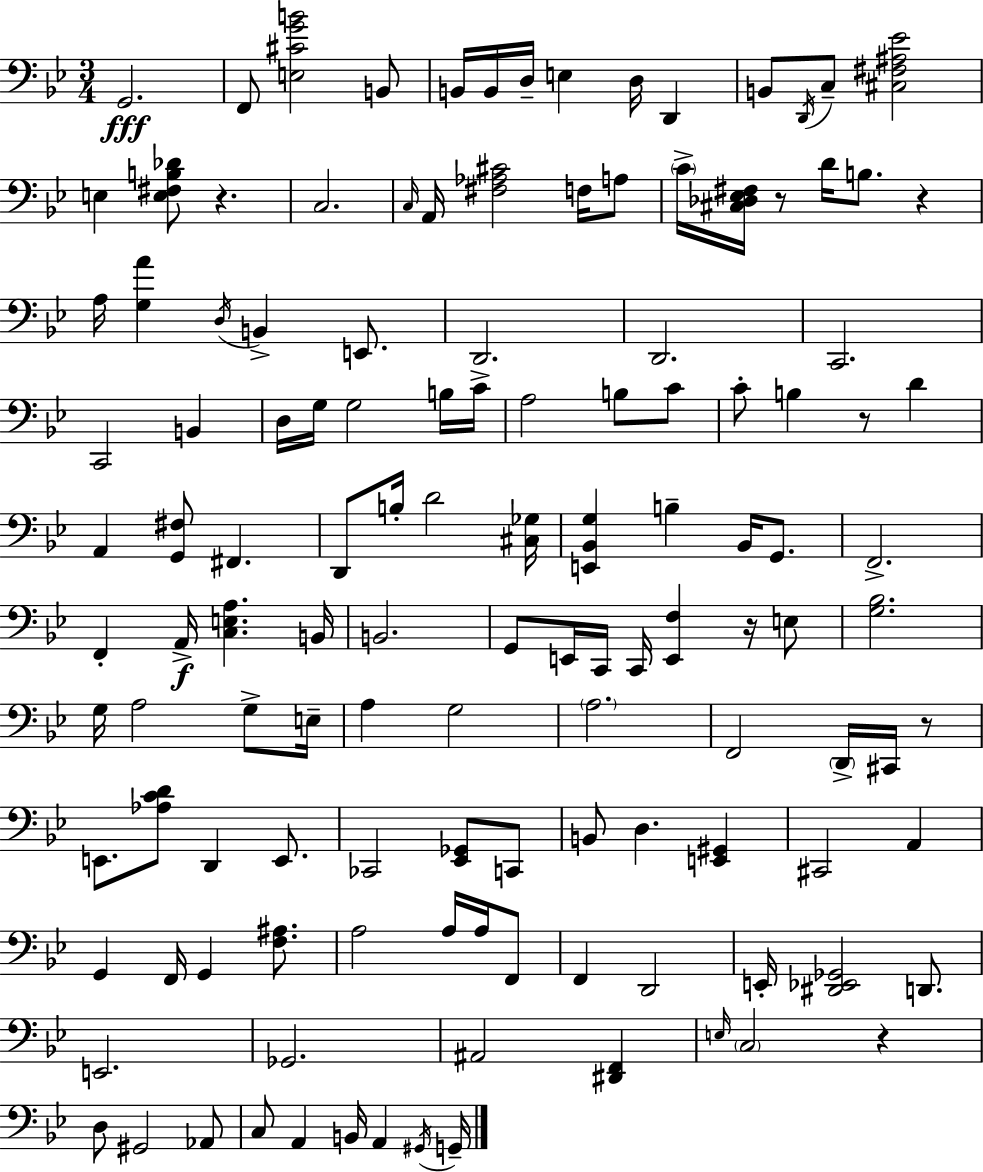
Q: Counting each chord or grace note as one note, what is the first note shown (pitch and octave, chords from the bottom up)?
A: G2